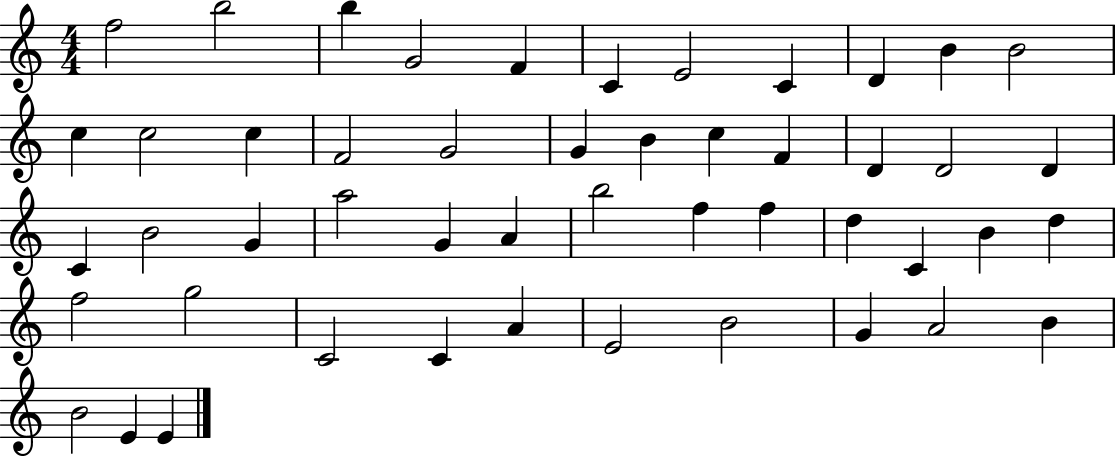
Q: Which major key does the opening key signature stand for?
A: C major